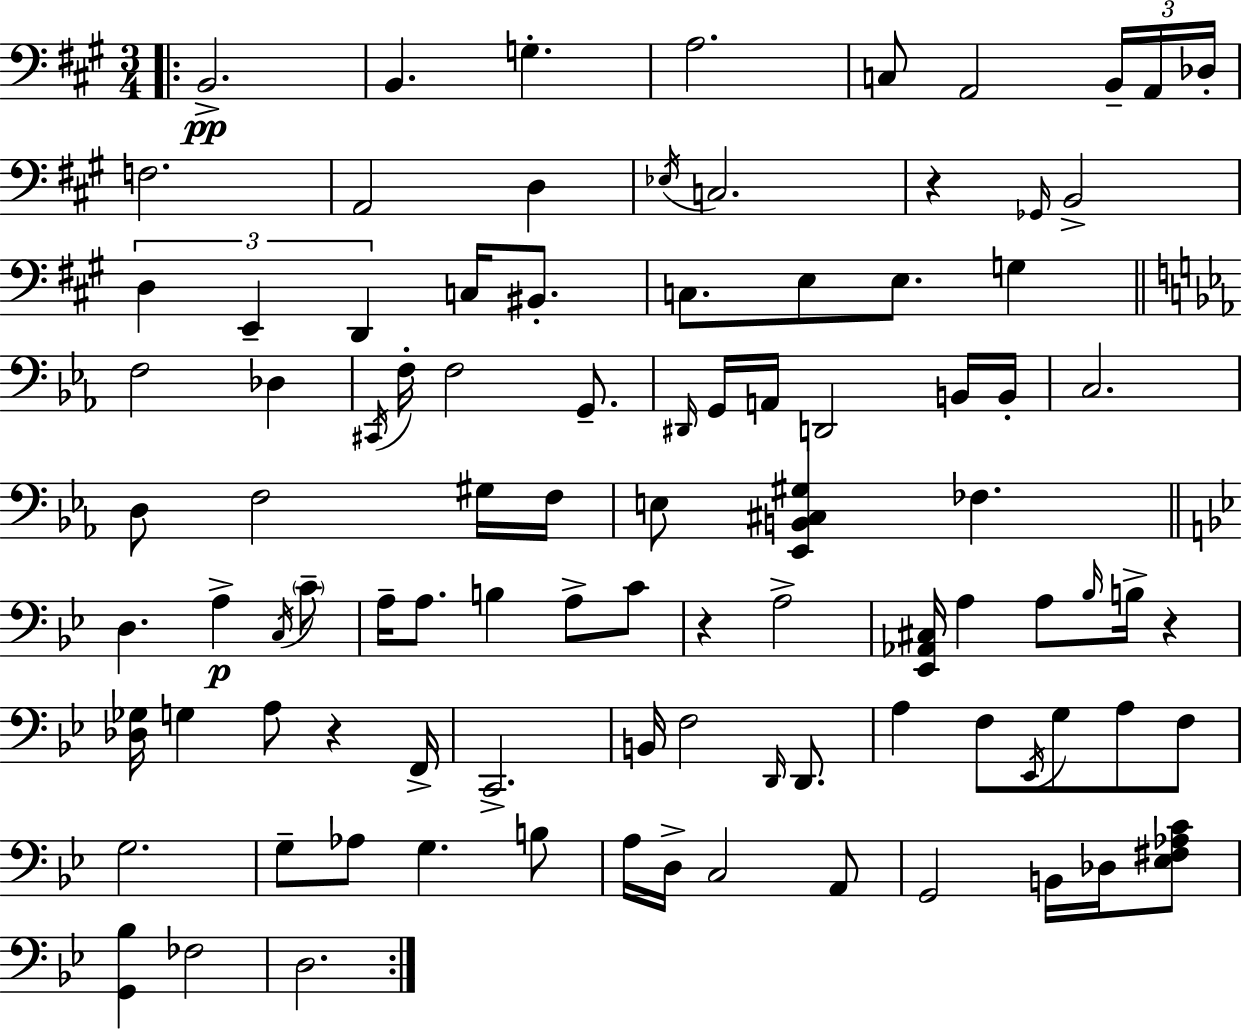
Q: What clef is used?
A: bass